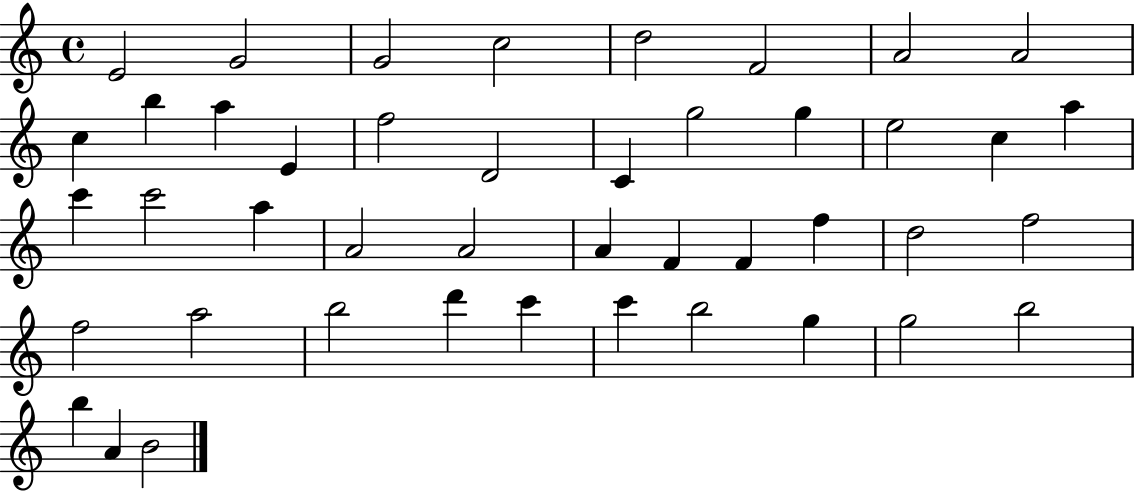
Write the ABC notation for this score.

X:1
T:
M:C
L:1/8
K:C
E4 G4 | G4 c4 | d4 F4 | A4 A4 |
c2 b2 a2 E2 | f4 D4 | C2 g4 g2 | e4 c2 a2 |
c'2 c'4 a2 | A4 A4 | A2 F2 F2 f2 | d4 f4 |
f4 a4 | b4 d'2 c'2 | c'2 b4 g2 | g4 b4 |
b2 A2 B4 |]